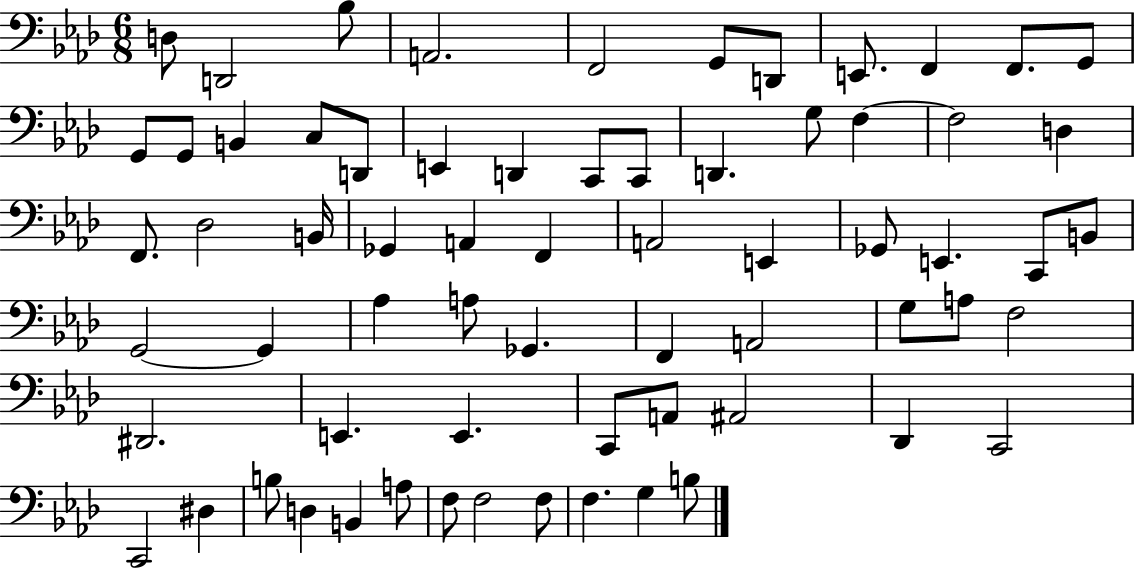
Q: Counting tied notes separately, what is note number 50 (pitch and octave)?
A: E2